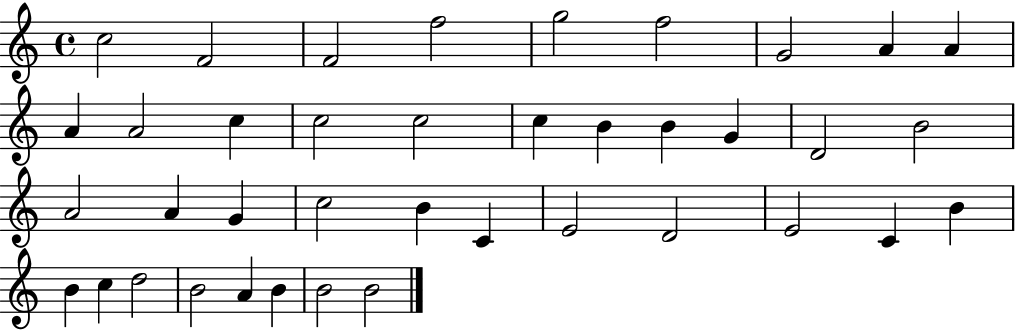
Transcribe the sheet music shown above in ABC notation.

X:1
T:
M:C
L:1/8
K:C
c4 F4 | F4 f4 | g4 f4 | G4 A2 A2 |
A2 A4 c2 | c4 c4 | c2 B2 B2 G2 | D4 B4 |
A4 A2 G2 | c4 B2 C2 | E4 D4 | E4 C2 B2 |
B2 c2 d4 | B4 A2 B2 | B4 B4 |]